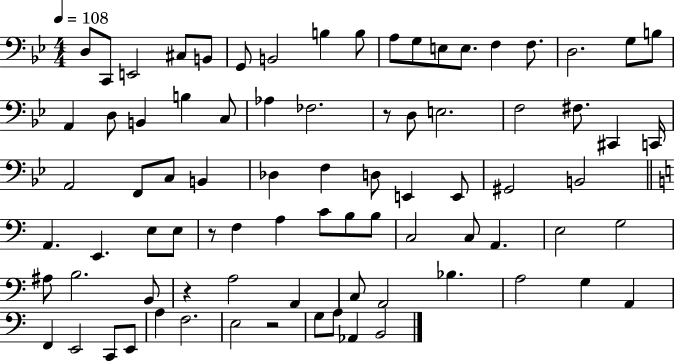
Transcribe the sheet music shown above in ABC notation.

X:1
T:
M:4/4
L:1/8
Q:1/4=108
K:Bb clef=bass
D, C,, =E,,4 ^C, =B,, | G,, =B,,4 =B,2 =B, | A, G, =E, =E,3/2 F,2 F,3/2 | D,6 G, =B, |
A,,2 D, =B,,2 =B,2 C, | _A,2 _F,6 | z D, =E,6 | F,4 ^F,3/2 ^C,,2 =C,,/2 |
A,,4 F,, C, =B,,2 | _D,2 F,2 =D, =E,,2 =E,, | ^G,,4 =B,,4 ||
K:C clef=bass
A,,3 E,,3 E, E, | z F,2 A,2 C B, B, | C,4 C, A,,3 | E,4 G,4 |
^A, B,6 B,, | z2 A,4 A,,2 | C, A,,4 _B,3 | A,4 G,2 A,,2 |
F,,2 E,,4 C,, E,, | A,2 F,6 | E,4 z4 | G, A, _A,,2 B,,4 |]